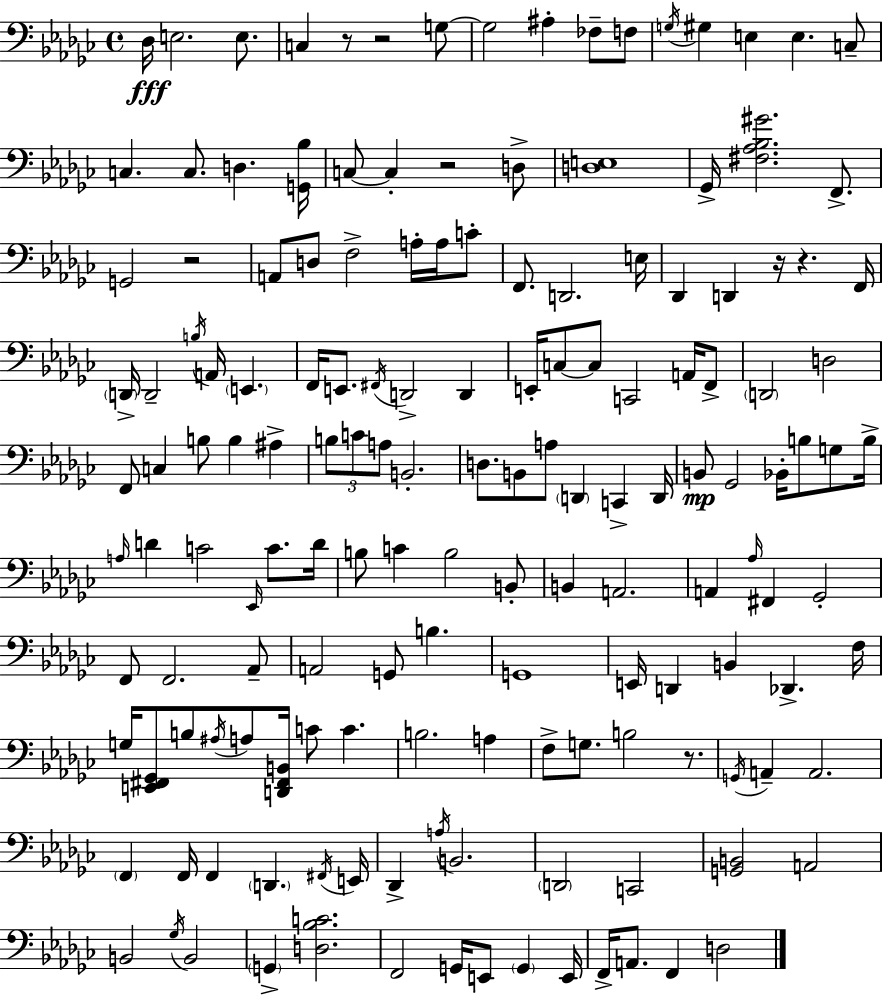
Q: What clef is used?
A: bass